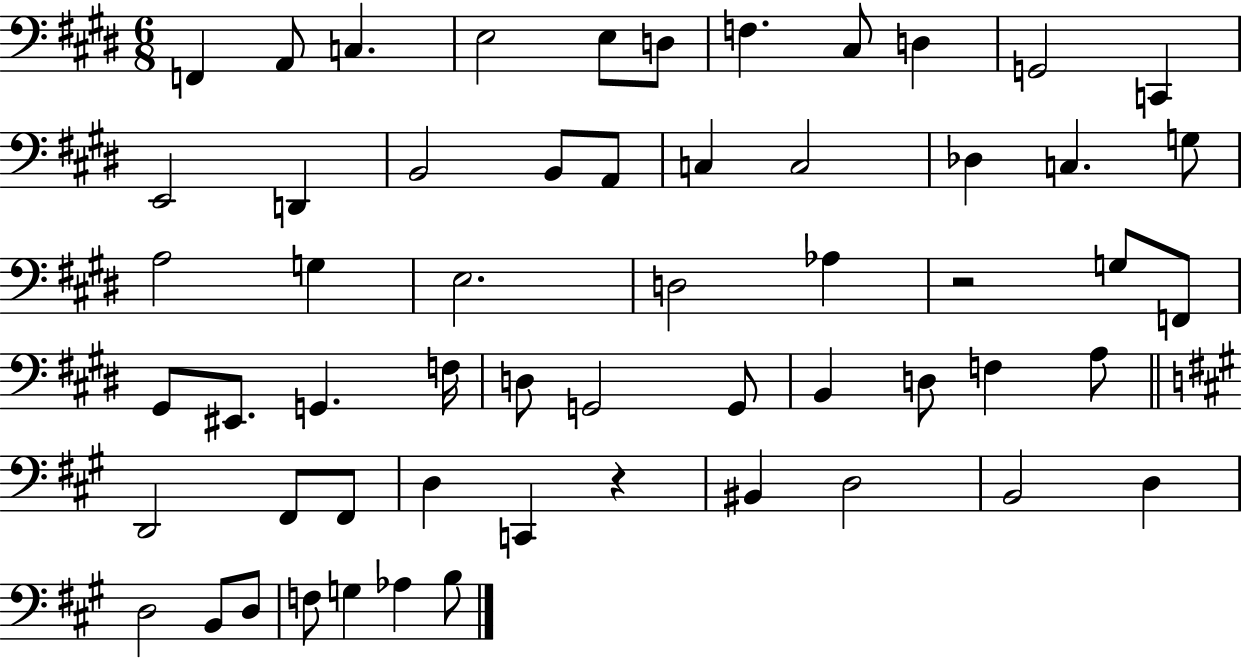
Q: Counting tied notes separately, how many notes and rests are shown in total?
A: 57